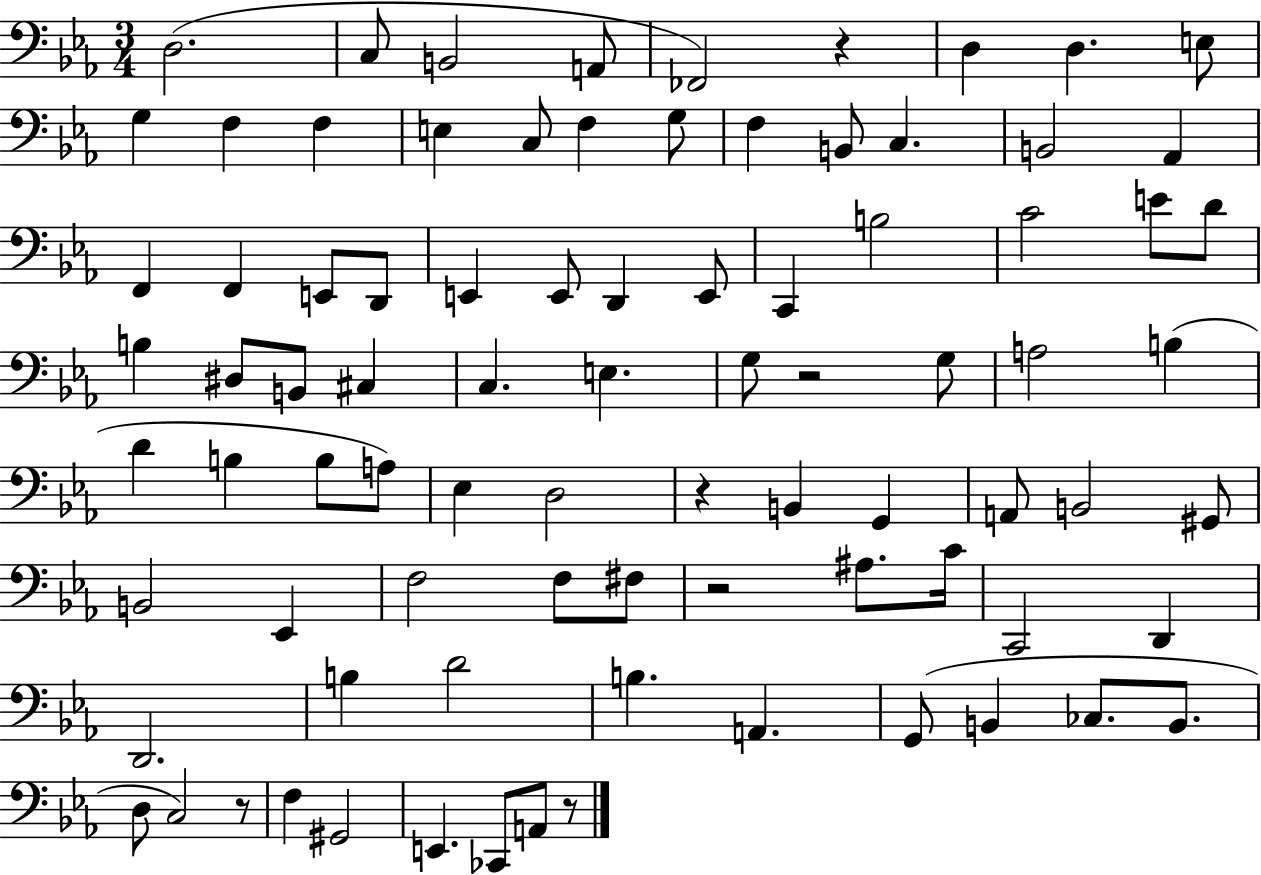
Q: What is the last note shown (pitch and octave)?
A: A2